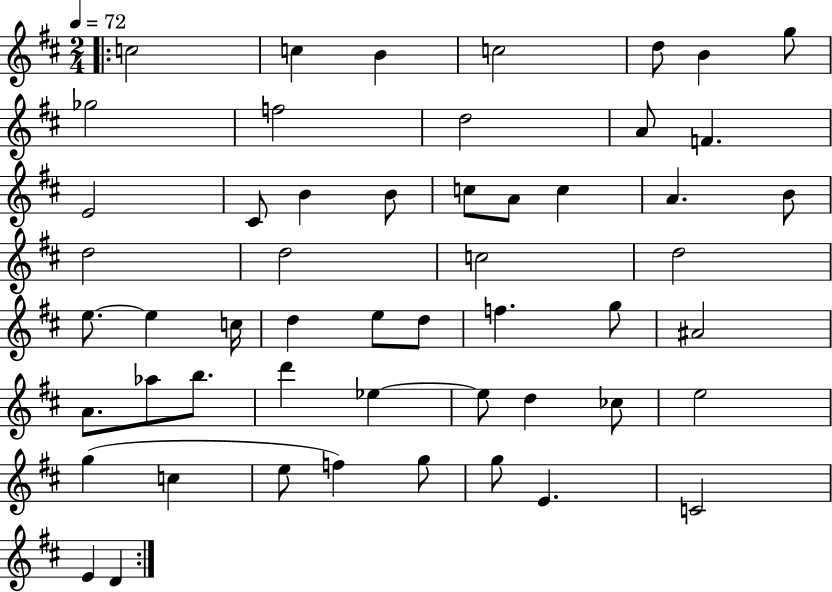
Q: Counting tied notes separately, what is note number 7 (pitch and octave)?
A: G5